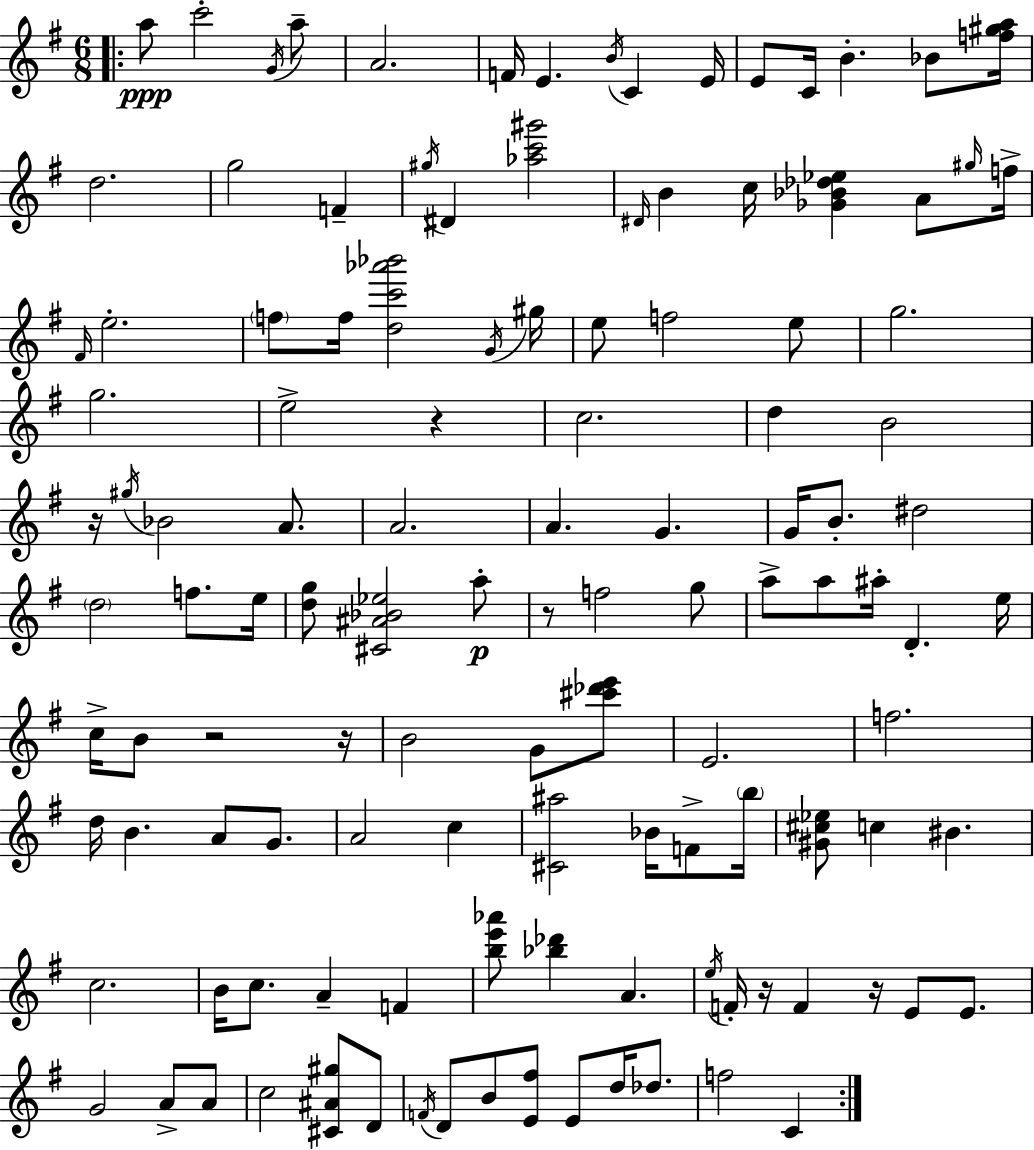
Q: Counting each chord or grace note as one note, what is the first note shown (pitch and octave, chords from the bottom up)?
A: A5